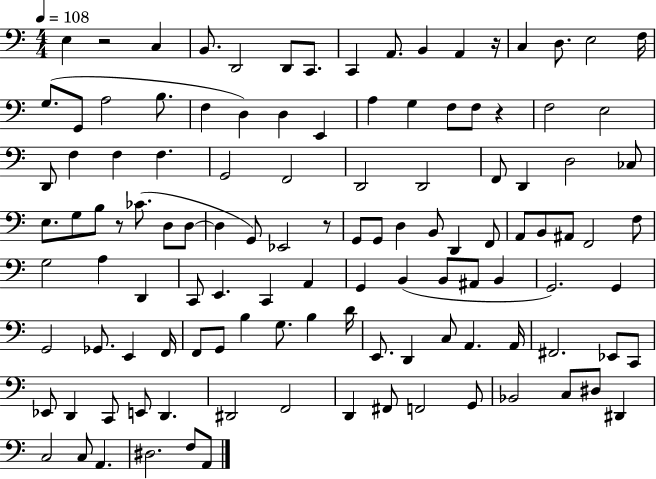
{
  \clef bass
  \numericTimeSignature
  \time 4/4
  \key c \major
  \tempo 4 = 108
  e4 r2 c4 | b,8. d,2 d,8 c,8. | c,4 a,8. b,4 a,4 r16 | c4 d8. e2 f16 | \break g8.( g,8 a2 b8. | f4 d4) d4 e,4 | a4 g4 f8 f8 r4 | f2 e2 | \break d,8 f4 f4 f4. | g,2 f,2 | d,2 d,2 | f,8 d,4 d2 ces8 | \break e8. g8 b8 r8 ces'8.( d8 d8~ | d4 g,8) ees,2 r8 | g,8 g,8 d4 b,8 d,4 f,8 | a,8 b,8 ais,8 f,2 f8 | \break g2 a4 d,4 | c,8 e,4. c,4 a,4 | g,4 b,4( b,8 ais,8 b,4 | g,2.) g,4 | \break g,2 ges,8. e,4 f,16 | f,8 g,8 b4 g8. b4 d'16 | e,8. d,4 c8 a,4. a,16 | fis,2. ees,8 c,8 | \break ees,8 d,4 c,8 e,8 d,4. | dis,2 f,2 | d,4 fis,8 f,2 g,8 | bes,2 c8 dis8 dis,4 | \break c2 c8 a,4. | dis2. f8 a,8 | \bar "|."
}